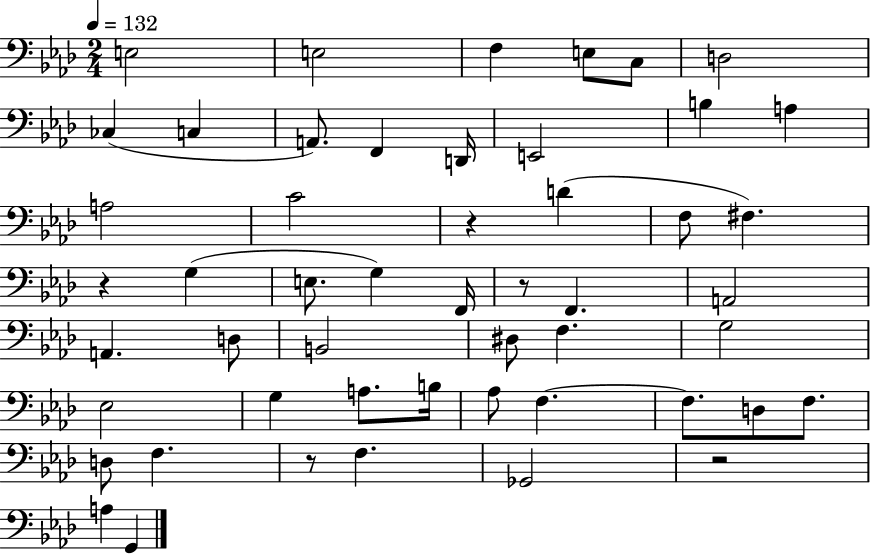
{
  \clef bass
  \numericTimeSignature
  \time 2/4
  \key aes \major
  \tempo 4 = 132
  e2 | e2 | f4 e8 c8 | d2 | \break ces4( c4 | a,8.) f,4 d,16 | e,2 | b4 a4 | \break a2 | c'2 | r4 d'4( | f8 fis4.) | \break r4 g4( | e8. g4) f,16 | r8 f,4. | a,2 | \break a,4. d8 | b,2 | dis8 f4. | g2 | \break ees2 | g4 a8. b16 | aes8 f4.~ | f8. d8 f8. | \break d8 f4. | r8 f4. | ges,2 | r2 | \break a4 g,4 | \bar "|."
}